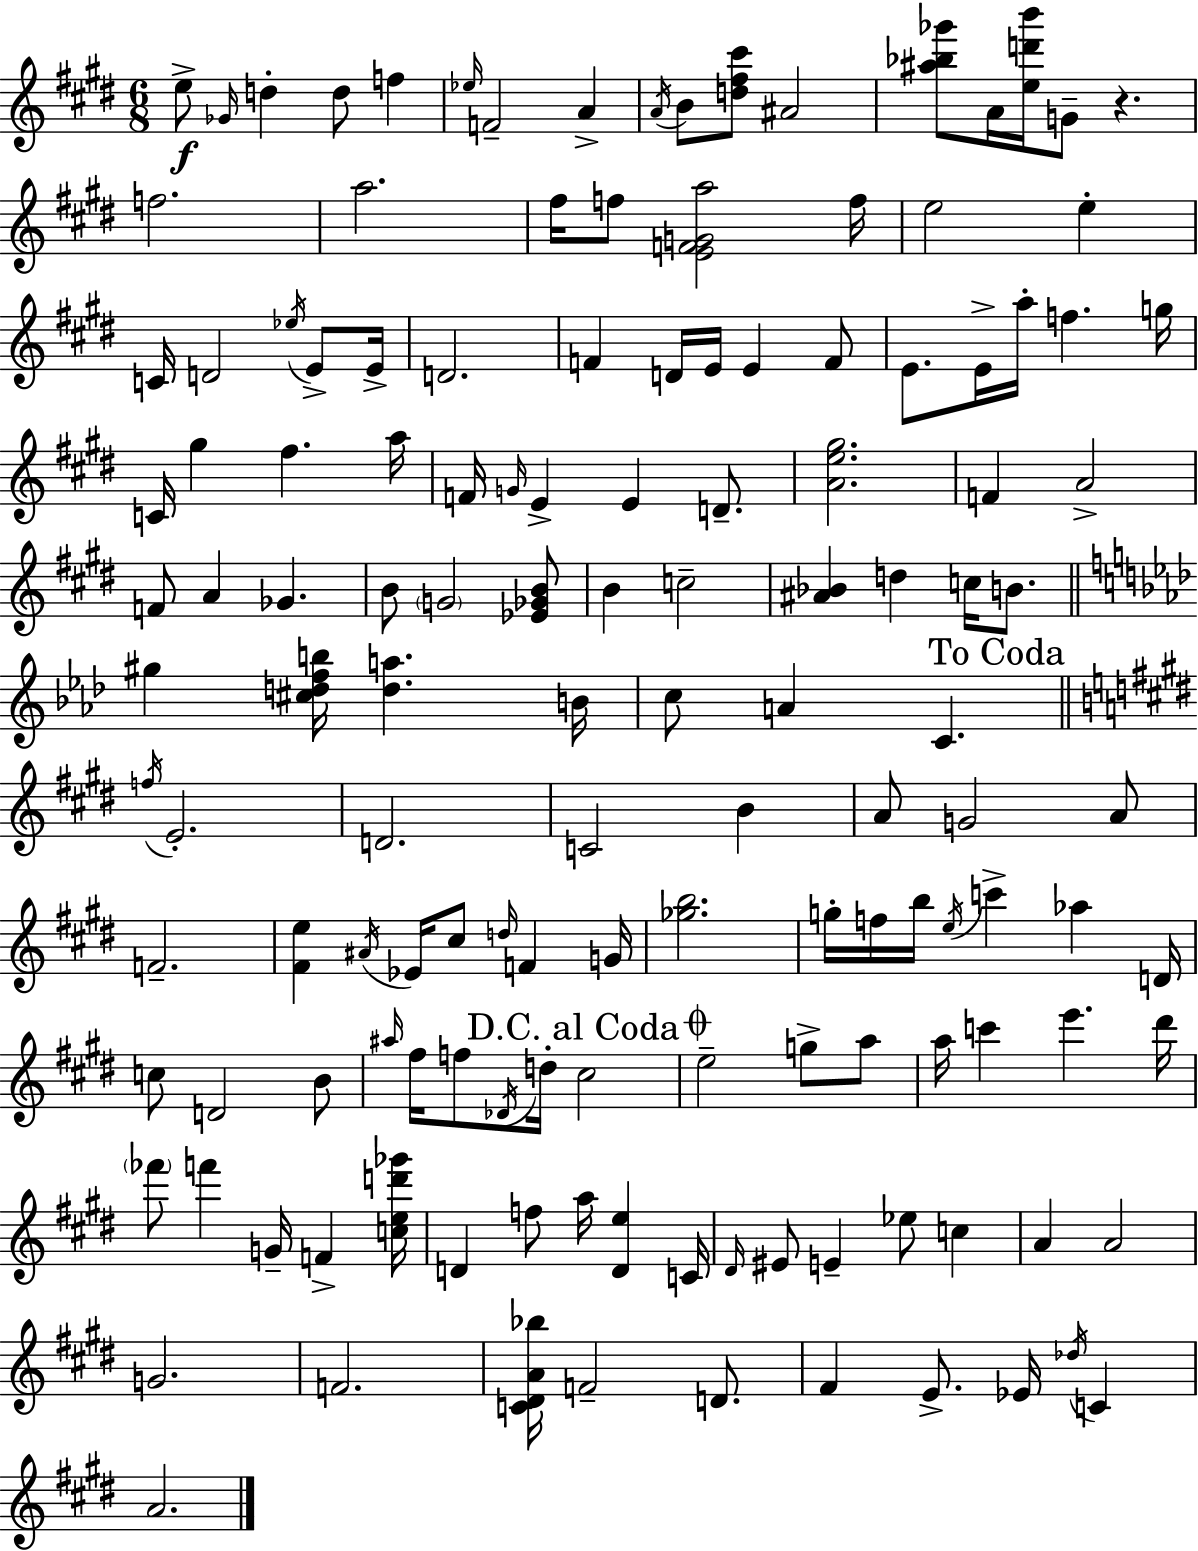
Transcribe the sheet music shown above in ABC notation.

X:1
T:
M:6/8
L:1/8
K:E
!f!!accent!e {_G/2} .=d2 =d =f2 | {_e/2} !tenuto!=F4 !accent!A2 | {/A/2} B [=dfc'] ^A4 | [^a_b_g'] =A/2 [e=d'=b']/2 !tenuto!=G z3 |
=f6 | a6 | f/2 =f [E=F=Ga]4 =f/2 | e4 .e2 |
=C/2 =D4 {/_e/2} !accent!=E !accent!=E/2 | =D6 | =F2 =D/2 E/2 E2 =F | E3/2 !accent!E/2 .a/2 =f3 =g/2 |
=C/2 g2 f3 a/2 | =F/2 {=G/2} !accent!E2 E2 !tenuto!=D3/2 | [Aeg]6 | =F2 !accent!A4 |
=F A2 _G3 | B =G4 [_E_GB] | B2 !tenuto!=c4 | [^A_B]2 =d2 =c/2 =B3/2 ||
K:Ab
^g2 [^c=df=b]/2 [=d=a]3 =B/2 | c =A2 C3 "^To Coda"||
K:E
{/=f/2} .E6 | =D6 | =C4 B2 | A =G4 A |
!tenuto!=F6 | [Fe]2 {/^A/2} _E/2 c {=d/2} =F2 =G/2 | [_gb]6 | .=g/2 =f/2 b/2 {/e/2} !accent!=c'2 _a2 =D/2 |
=c =D4 B | {^a/2} f/2 =f {/_D/2} .=d/2 c4 "^D.C. al Coda"| !coda!!tenuto!e4 !accent!=g a | a/2 =c'2 e'3 d'/2 |
_f' =f'2 !tenuto!=G/2 !accent!=F2 [=ce=d'_g']/2 | =D2 =f a/2 [=De]2 =C/2 | {D/2} ^E !tenuto!=E2 _e =c2 | A2 A4 |
=G6 | =F6 | [=CDA_b]/2 !tenuto!=F4 =D3/2 | F2 !accent!E3/2 _E/2 {/_d/2} =C2 |
A6 |]